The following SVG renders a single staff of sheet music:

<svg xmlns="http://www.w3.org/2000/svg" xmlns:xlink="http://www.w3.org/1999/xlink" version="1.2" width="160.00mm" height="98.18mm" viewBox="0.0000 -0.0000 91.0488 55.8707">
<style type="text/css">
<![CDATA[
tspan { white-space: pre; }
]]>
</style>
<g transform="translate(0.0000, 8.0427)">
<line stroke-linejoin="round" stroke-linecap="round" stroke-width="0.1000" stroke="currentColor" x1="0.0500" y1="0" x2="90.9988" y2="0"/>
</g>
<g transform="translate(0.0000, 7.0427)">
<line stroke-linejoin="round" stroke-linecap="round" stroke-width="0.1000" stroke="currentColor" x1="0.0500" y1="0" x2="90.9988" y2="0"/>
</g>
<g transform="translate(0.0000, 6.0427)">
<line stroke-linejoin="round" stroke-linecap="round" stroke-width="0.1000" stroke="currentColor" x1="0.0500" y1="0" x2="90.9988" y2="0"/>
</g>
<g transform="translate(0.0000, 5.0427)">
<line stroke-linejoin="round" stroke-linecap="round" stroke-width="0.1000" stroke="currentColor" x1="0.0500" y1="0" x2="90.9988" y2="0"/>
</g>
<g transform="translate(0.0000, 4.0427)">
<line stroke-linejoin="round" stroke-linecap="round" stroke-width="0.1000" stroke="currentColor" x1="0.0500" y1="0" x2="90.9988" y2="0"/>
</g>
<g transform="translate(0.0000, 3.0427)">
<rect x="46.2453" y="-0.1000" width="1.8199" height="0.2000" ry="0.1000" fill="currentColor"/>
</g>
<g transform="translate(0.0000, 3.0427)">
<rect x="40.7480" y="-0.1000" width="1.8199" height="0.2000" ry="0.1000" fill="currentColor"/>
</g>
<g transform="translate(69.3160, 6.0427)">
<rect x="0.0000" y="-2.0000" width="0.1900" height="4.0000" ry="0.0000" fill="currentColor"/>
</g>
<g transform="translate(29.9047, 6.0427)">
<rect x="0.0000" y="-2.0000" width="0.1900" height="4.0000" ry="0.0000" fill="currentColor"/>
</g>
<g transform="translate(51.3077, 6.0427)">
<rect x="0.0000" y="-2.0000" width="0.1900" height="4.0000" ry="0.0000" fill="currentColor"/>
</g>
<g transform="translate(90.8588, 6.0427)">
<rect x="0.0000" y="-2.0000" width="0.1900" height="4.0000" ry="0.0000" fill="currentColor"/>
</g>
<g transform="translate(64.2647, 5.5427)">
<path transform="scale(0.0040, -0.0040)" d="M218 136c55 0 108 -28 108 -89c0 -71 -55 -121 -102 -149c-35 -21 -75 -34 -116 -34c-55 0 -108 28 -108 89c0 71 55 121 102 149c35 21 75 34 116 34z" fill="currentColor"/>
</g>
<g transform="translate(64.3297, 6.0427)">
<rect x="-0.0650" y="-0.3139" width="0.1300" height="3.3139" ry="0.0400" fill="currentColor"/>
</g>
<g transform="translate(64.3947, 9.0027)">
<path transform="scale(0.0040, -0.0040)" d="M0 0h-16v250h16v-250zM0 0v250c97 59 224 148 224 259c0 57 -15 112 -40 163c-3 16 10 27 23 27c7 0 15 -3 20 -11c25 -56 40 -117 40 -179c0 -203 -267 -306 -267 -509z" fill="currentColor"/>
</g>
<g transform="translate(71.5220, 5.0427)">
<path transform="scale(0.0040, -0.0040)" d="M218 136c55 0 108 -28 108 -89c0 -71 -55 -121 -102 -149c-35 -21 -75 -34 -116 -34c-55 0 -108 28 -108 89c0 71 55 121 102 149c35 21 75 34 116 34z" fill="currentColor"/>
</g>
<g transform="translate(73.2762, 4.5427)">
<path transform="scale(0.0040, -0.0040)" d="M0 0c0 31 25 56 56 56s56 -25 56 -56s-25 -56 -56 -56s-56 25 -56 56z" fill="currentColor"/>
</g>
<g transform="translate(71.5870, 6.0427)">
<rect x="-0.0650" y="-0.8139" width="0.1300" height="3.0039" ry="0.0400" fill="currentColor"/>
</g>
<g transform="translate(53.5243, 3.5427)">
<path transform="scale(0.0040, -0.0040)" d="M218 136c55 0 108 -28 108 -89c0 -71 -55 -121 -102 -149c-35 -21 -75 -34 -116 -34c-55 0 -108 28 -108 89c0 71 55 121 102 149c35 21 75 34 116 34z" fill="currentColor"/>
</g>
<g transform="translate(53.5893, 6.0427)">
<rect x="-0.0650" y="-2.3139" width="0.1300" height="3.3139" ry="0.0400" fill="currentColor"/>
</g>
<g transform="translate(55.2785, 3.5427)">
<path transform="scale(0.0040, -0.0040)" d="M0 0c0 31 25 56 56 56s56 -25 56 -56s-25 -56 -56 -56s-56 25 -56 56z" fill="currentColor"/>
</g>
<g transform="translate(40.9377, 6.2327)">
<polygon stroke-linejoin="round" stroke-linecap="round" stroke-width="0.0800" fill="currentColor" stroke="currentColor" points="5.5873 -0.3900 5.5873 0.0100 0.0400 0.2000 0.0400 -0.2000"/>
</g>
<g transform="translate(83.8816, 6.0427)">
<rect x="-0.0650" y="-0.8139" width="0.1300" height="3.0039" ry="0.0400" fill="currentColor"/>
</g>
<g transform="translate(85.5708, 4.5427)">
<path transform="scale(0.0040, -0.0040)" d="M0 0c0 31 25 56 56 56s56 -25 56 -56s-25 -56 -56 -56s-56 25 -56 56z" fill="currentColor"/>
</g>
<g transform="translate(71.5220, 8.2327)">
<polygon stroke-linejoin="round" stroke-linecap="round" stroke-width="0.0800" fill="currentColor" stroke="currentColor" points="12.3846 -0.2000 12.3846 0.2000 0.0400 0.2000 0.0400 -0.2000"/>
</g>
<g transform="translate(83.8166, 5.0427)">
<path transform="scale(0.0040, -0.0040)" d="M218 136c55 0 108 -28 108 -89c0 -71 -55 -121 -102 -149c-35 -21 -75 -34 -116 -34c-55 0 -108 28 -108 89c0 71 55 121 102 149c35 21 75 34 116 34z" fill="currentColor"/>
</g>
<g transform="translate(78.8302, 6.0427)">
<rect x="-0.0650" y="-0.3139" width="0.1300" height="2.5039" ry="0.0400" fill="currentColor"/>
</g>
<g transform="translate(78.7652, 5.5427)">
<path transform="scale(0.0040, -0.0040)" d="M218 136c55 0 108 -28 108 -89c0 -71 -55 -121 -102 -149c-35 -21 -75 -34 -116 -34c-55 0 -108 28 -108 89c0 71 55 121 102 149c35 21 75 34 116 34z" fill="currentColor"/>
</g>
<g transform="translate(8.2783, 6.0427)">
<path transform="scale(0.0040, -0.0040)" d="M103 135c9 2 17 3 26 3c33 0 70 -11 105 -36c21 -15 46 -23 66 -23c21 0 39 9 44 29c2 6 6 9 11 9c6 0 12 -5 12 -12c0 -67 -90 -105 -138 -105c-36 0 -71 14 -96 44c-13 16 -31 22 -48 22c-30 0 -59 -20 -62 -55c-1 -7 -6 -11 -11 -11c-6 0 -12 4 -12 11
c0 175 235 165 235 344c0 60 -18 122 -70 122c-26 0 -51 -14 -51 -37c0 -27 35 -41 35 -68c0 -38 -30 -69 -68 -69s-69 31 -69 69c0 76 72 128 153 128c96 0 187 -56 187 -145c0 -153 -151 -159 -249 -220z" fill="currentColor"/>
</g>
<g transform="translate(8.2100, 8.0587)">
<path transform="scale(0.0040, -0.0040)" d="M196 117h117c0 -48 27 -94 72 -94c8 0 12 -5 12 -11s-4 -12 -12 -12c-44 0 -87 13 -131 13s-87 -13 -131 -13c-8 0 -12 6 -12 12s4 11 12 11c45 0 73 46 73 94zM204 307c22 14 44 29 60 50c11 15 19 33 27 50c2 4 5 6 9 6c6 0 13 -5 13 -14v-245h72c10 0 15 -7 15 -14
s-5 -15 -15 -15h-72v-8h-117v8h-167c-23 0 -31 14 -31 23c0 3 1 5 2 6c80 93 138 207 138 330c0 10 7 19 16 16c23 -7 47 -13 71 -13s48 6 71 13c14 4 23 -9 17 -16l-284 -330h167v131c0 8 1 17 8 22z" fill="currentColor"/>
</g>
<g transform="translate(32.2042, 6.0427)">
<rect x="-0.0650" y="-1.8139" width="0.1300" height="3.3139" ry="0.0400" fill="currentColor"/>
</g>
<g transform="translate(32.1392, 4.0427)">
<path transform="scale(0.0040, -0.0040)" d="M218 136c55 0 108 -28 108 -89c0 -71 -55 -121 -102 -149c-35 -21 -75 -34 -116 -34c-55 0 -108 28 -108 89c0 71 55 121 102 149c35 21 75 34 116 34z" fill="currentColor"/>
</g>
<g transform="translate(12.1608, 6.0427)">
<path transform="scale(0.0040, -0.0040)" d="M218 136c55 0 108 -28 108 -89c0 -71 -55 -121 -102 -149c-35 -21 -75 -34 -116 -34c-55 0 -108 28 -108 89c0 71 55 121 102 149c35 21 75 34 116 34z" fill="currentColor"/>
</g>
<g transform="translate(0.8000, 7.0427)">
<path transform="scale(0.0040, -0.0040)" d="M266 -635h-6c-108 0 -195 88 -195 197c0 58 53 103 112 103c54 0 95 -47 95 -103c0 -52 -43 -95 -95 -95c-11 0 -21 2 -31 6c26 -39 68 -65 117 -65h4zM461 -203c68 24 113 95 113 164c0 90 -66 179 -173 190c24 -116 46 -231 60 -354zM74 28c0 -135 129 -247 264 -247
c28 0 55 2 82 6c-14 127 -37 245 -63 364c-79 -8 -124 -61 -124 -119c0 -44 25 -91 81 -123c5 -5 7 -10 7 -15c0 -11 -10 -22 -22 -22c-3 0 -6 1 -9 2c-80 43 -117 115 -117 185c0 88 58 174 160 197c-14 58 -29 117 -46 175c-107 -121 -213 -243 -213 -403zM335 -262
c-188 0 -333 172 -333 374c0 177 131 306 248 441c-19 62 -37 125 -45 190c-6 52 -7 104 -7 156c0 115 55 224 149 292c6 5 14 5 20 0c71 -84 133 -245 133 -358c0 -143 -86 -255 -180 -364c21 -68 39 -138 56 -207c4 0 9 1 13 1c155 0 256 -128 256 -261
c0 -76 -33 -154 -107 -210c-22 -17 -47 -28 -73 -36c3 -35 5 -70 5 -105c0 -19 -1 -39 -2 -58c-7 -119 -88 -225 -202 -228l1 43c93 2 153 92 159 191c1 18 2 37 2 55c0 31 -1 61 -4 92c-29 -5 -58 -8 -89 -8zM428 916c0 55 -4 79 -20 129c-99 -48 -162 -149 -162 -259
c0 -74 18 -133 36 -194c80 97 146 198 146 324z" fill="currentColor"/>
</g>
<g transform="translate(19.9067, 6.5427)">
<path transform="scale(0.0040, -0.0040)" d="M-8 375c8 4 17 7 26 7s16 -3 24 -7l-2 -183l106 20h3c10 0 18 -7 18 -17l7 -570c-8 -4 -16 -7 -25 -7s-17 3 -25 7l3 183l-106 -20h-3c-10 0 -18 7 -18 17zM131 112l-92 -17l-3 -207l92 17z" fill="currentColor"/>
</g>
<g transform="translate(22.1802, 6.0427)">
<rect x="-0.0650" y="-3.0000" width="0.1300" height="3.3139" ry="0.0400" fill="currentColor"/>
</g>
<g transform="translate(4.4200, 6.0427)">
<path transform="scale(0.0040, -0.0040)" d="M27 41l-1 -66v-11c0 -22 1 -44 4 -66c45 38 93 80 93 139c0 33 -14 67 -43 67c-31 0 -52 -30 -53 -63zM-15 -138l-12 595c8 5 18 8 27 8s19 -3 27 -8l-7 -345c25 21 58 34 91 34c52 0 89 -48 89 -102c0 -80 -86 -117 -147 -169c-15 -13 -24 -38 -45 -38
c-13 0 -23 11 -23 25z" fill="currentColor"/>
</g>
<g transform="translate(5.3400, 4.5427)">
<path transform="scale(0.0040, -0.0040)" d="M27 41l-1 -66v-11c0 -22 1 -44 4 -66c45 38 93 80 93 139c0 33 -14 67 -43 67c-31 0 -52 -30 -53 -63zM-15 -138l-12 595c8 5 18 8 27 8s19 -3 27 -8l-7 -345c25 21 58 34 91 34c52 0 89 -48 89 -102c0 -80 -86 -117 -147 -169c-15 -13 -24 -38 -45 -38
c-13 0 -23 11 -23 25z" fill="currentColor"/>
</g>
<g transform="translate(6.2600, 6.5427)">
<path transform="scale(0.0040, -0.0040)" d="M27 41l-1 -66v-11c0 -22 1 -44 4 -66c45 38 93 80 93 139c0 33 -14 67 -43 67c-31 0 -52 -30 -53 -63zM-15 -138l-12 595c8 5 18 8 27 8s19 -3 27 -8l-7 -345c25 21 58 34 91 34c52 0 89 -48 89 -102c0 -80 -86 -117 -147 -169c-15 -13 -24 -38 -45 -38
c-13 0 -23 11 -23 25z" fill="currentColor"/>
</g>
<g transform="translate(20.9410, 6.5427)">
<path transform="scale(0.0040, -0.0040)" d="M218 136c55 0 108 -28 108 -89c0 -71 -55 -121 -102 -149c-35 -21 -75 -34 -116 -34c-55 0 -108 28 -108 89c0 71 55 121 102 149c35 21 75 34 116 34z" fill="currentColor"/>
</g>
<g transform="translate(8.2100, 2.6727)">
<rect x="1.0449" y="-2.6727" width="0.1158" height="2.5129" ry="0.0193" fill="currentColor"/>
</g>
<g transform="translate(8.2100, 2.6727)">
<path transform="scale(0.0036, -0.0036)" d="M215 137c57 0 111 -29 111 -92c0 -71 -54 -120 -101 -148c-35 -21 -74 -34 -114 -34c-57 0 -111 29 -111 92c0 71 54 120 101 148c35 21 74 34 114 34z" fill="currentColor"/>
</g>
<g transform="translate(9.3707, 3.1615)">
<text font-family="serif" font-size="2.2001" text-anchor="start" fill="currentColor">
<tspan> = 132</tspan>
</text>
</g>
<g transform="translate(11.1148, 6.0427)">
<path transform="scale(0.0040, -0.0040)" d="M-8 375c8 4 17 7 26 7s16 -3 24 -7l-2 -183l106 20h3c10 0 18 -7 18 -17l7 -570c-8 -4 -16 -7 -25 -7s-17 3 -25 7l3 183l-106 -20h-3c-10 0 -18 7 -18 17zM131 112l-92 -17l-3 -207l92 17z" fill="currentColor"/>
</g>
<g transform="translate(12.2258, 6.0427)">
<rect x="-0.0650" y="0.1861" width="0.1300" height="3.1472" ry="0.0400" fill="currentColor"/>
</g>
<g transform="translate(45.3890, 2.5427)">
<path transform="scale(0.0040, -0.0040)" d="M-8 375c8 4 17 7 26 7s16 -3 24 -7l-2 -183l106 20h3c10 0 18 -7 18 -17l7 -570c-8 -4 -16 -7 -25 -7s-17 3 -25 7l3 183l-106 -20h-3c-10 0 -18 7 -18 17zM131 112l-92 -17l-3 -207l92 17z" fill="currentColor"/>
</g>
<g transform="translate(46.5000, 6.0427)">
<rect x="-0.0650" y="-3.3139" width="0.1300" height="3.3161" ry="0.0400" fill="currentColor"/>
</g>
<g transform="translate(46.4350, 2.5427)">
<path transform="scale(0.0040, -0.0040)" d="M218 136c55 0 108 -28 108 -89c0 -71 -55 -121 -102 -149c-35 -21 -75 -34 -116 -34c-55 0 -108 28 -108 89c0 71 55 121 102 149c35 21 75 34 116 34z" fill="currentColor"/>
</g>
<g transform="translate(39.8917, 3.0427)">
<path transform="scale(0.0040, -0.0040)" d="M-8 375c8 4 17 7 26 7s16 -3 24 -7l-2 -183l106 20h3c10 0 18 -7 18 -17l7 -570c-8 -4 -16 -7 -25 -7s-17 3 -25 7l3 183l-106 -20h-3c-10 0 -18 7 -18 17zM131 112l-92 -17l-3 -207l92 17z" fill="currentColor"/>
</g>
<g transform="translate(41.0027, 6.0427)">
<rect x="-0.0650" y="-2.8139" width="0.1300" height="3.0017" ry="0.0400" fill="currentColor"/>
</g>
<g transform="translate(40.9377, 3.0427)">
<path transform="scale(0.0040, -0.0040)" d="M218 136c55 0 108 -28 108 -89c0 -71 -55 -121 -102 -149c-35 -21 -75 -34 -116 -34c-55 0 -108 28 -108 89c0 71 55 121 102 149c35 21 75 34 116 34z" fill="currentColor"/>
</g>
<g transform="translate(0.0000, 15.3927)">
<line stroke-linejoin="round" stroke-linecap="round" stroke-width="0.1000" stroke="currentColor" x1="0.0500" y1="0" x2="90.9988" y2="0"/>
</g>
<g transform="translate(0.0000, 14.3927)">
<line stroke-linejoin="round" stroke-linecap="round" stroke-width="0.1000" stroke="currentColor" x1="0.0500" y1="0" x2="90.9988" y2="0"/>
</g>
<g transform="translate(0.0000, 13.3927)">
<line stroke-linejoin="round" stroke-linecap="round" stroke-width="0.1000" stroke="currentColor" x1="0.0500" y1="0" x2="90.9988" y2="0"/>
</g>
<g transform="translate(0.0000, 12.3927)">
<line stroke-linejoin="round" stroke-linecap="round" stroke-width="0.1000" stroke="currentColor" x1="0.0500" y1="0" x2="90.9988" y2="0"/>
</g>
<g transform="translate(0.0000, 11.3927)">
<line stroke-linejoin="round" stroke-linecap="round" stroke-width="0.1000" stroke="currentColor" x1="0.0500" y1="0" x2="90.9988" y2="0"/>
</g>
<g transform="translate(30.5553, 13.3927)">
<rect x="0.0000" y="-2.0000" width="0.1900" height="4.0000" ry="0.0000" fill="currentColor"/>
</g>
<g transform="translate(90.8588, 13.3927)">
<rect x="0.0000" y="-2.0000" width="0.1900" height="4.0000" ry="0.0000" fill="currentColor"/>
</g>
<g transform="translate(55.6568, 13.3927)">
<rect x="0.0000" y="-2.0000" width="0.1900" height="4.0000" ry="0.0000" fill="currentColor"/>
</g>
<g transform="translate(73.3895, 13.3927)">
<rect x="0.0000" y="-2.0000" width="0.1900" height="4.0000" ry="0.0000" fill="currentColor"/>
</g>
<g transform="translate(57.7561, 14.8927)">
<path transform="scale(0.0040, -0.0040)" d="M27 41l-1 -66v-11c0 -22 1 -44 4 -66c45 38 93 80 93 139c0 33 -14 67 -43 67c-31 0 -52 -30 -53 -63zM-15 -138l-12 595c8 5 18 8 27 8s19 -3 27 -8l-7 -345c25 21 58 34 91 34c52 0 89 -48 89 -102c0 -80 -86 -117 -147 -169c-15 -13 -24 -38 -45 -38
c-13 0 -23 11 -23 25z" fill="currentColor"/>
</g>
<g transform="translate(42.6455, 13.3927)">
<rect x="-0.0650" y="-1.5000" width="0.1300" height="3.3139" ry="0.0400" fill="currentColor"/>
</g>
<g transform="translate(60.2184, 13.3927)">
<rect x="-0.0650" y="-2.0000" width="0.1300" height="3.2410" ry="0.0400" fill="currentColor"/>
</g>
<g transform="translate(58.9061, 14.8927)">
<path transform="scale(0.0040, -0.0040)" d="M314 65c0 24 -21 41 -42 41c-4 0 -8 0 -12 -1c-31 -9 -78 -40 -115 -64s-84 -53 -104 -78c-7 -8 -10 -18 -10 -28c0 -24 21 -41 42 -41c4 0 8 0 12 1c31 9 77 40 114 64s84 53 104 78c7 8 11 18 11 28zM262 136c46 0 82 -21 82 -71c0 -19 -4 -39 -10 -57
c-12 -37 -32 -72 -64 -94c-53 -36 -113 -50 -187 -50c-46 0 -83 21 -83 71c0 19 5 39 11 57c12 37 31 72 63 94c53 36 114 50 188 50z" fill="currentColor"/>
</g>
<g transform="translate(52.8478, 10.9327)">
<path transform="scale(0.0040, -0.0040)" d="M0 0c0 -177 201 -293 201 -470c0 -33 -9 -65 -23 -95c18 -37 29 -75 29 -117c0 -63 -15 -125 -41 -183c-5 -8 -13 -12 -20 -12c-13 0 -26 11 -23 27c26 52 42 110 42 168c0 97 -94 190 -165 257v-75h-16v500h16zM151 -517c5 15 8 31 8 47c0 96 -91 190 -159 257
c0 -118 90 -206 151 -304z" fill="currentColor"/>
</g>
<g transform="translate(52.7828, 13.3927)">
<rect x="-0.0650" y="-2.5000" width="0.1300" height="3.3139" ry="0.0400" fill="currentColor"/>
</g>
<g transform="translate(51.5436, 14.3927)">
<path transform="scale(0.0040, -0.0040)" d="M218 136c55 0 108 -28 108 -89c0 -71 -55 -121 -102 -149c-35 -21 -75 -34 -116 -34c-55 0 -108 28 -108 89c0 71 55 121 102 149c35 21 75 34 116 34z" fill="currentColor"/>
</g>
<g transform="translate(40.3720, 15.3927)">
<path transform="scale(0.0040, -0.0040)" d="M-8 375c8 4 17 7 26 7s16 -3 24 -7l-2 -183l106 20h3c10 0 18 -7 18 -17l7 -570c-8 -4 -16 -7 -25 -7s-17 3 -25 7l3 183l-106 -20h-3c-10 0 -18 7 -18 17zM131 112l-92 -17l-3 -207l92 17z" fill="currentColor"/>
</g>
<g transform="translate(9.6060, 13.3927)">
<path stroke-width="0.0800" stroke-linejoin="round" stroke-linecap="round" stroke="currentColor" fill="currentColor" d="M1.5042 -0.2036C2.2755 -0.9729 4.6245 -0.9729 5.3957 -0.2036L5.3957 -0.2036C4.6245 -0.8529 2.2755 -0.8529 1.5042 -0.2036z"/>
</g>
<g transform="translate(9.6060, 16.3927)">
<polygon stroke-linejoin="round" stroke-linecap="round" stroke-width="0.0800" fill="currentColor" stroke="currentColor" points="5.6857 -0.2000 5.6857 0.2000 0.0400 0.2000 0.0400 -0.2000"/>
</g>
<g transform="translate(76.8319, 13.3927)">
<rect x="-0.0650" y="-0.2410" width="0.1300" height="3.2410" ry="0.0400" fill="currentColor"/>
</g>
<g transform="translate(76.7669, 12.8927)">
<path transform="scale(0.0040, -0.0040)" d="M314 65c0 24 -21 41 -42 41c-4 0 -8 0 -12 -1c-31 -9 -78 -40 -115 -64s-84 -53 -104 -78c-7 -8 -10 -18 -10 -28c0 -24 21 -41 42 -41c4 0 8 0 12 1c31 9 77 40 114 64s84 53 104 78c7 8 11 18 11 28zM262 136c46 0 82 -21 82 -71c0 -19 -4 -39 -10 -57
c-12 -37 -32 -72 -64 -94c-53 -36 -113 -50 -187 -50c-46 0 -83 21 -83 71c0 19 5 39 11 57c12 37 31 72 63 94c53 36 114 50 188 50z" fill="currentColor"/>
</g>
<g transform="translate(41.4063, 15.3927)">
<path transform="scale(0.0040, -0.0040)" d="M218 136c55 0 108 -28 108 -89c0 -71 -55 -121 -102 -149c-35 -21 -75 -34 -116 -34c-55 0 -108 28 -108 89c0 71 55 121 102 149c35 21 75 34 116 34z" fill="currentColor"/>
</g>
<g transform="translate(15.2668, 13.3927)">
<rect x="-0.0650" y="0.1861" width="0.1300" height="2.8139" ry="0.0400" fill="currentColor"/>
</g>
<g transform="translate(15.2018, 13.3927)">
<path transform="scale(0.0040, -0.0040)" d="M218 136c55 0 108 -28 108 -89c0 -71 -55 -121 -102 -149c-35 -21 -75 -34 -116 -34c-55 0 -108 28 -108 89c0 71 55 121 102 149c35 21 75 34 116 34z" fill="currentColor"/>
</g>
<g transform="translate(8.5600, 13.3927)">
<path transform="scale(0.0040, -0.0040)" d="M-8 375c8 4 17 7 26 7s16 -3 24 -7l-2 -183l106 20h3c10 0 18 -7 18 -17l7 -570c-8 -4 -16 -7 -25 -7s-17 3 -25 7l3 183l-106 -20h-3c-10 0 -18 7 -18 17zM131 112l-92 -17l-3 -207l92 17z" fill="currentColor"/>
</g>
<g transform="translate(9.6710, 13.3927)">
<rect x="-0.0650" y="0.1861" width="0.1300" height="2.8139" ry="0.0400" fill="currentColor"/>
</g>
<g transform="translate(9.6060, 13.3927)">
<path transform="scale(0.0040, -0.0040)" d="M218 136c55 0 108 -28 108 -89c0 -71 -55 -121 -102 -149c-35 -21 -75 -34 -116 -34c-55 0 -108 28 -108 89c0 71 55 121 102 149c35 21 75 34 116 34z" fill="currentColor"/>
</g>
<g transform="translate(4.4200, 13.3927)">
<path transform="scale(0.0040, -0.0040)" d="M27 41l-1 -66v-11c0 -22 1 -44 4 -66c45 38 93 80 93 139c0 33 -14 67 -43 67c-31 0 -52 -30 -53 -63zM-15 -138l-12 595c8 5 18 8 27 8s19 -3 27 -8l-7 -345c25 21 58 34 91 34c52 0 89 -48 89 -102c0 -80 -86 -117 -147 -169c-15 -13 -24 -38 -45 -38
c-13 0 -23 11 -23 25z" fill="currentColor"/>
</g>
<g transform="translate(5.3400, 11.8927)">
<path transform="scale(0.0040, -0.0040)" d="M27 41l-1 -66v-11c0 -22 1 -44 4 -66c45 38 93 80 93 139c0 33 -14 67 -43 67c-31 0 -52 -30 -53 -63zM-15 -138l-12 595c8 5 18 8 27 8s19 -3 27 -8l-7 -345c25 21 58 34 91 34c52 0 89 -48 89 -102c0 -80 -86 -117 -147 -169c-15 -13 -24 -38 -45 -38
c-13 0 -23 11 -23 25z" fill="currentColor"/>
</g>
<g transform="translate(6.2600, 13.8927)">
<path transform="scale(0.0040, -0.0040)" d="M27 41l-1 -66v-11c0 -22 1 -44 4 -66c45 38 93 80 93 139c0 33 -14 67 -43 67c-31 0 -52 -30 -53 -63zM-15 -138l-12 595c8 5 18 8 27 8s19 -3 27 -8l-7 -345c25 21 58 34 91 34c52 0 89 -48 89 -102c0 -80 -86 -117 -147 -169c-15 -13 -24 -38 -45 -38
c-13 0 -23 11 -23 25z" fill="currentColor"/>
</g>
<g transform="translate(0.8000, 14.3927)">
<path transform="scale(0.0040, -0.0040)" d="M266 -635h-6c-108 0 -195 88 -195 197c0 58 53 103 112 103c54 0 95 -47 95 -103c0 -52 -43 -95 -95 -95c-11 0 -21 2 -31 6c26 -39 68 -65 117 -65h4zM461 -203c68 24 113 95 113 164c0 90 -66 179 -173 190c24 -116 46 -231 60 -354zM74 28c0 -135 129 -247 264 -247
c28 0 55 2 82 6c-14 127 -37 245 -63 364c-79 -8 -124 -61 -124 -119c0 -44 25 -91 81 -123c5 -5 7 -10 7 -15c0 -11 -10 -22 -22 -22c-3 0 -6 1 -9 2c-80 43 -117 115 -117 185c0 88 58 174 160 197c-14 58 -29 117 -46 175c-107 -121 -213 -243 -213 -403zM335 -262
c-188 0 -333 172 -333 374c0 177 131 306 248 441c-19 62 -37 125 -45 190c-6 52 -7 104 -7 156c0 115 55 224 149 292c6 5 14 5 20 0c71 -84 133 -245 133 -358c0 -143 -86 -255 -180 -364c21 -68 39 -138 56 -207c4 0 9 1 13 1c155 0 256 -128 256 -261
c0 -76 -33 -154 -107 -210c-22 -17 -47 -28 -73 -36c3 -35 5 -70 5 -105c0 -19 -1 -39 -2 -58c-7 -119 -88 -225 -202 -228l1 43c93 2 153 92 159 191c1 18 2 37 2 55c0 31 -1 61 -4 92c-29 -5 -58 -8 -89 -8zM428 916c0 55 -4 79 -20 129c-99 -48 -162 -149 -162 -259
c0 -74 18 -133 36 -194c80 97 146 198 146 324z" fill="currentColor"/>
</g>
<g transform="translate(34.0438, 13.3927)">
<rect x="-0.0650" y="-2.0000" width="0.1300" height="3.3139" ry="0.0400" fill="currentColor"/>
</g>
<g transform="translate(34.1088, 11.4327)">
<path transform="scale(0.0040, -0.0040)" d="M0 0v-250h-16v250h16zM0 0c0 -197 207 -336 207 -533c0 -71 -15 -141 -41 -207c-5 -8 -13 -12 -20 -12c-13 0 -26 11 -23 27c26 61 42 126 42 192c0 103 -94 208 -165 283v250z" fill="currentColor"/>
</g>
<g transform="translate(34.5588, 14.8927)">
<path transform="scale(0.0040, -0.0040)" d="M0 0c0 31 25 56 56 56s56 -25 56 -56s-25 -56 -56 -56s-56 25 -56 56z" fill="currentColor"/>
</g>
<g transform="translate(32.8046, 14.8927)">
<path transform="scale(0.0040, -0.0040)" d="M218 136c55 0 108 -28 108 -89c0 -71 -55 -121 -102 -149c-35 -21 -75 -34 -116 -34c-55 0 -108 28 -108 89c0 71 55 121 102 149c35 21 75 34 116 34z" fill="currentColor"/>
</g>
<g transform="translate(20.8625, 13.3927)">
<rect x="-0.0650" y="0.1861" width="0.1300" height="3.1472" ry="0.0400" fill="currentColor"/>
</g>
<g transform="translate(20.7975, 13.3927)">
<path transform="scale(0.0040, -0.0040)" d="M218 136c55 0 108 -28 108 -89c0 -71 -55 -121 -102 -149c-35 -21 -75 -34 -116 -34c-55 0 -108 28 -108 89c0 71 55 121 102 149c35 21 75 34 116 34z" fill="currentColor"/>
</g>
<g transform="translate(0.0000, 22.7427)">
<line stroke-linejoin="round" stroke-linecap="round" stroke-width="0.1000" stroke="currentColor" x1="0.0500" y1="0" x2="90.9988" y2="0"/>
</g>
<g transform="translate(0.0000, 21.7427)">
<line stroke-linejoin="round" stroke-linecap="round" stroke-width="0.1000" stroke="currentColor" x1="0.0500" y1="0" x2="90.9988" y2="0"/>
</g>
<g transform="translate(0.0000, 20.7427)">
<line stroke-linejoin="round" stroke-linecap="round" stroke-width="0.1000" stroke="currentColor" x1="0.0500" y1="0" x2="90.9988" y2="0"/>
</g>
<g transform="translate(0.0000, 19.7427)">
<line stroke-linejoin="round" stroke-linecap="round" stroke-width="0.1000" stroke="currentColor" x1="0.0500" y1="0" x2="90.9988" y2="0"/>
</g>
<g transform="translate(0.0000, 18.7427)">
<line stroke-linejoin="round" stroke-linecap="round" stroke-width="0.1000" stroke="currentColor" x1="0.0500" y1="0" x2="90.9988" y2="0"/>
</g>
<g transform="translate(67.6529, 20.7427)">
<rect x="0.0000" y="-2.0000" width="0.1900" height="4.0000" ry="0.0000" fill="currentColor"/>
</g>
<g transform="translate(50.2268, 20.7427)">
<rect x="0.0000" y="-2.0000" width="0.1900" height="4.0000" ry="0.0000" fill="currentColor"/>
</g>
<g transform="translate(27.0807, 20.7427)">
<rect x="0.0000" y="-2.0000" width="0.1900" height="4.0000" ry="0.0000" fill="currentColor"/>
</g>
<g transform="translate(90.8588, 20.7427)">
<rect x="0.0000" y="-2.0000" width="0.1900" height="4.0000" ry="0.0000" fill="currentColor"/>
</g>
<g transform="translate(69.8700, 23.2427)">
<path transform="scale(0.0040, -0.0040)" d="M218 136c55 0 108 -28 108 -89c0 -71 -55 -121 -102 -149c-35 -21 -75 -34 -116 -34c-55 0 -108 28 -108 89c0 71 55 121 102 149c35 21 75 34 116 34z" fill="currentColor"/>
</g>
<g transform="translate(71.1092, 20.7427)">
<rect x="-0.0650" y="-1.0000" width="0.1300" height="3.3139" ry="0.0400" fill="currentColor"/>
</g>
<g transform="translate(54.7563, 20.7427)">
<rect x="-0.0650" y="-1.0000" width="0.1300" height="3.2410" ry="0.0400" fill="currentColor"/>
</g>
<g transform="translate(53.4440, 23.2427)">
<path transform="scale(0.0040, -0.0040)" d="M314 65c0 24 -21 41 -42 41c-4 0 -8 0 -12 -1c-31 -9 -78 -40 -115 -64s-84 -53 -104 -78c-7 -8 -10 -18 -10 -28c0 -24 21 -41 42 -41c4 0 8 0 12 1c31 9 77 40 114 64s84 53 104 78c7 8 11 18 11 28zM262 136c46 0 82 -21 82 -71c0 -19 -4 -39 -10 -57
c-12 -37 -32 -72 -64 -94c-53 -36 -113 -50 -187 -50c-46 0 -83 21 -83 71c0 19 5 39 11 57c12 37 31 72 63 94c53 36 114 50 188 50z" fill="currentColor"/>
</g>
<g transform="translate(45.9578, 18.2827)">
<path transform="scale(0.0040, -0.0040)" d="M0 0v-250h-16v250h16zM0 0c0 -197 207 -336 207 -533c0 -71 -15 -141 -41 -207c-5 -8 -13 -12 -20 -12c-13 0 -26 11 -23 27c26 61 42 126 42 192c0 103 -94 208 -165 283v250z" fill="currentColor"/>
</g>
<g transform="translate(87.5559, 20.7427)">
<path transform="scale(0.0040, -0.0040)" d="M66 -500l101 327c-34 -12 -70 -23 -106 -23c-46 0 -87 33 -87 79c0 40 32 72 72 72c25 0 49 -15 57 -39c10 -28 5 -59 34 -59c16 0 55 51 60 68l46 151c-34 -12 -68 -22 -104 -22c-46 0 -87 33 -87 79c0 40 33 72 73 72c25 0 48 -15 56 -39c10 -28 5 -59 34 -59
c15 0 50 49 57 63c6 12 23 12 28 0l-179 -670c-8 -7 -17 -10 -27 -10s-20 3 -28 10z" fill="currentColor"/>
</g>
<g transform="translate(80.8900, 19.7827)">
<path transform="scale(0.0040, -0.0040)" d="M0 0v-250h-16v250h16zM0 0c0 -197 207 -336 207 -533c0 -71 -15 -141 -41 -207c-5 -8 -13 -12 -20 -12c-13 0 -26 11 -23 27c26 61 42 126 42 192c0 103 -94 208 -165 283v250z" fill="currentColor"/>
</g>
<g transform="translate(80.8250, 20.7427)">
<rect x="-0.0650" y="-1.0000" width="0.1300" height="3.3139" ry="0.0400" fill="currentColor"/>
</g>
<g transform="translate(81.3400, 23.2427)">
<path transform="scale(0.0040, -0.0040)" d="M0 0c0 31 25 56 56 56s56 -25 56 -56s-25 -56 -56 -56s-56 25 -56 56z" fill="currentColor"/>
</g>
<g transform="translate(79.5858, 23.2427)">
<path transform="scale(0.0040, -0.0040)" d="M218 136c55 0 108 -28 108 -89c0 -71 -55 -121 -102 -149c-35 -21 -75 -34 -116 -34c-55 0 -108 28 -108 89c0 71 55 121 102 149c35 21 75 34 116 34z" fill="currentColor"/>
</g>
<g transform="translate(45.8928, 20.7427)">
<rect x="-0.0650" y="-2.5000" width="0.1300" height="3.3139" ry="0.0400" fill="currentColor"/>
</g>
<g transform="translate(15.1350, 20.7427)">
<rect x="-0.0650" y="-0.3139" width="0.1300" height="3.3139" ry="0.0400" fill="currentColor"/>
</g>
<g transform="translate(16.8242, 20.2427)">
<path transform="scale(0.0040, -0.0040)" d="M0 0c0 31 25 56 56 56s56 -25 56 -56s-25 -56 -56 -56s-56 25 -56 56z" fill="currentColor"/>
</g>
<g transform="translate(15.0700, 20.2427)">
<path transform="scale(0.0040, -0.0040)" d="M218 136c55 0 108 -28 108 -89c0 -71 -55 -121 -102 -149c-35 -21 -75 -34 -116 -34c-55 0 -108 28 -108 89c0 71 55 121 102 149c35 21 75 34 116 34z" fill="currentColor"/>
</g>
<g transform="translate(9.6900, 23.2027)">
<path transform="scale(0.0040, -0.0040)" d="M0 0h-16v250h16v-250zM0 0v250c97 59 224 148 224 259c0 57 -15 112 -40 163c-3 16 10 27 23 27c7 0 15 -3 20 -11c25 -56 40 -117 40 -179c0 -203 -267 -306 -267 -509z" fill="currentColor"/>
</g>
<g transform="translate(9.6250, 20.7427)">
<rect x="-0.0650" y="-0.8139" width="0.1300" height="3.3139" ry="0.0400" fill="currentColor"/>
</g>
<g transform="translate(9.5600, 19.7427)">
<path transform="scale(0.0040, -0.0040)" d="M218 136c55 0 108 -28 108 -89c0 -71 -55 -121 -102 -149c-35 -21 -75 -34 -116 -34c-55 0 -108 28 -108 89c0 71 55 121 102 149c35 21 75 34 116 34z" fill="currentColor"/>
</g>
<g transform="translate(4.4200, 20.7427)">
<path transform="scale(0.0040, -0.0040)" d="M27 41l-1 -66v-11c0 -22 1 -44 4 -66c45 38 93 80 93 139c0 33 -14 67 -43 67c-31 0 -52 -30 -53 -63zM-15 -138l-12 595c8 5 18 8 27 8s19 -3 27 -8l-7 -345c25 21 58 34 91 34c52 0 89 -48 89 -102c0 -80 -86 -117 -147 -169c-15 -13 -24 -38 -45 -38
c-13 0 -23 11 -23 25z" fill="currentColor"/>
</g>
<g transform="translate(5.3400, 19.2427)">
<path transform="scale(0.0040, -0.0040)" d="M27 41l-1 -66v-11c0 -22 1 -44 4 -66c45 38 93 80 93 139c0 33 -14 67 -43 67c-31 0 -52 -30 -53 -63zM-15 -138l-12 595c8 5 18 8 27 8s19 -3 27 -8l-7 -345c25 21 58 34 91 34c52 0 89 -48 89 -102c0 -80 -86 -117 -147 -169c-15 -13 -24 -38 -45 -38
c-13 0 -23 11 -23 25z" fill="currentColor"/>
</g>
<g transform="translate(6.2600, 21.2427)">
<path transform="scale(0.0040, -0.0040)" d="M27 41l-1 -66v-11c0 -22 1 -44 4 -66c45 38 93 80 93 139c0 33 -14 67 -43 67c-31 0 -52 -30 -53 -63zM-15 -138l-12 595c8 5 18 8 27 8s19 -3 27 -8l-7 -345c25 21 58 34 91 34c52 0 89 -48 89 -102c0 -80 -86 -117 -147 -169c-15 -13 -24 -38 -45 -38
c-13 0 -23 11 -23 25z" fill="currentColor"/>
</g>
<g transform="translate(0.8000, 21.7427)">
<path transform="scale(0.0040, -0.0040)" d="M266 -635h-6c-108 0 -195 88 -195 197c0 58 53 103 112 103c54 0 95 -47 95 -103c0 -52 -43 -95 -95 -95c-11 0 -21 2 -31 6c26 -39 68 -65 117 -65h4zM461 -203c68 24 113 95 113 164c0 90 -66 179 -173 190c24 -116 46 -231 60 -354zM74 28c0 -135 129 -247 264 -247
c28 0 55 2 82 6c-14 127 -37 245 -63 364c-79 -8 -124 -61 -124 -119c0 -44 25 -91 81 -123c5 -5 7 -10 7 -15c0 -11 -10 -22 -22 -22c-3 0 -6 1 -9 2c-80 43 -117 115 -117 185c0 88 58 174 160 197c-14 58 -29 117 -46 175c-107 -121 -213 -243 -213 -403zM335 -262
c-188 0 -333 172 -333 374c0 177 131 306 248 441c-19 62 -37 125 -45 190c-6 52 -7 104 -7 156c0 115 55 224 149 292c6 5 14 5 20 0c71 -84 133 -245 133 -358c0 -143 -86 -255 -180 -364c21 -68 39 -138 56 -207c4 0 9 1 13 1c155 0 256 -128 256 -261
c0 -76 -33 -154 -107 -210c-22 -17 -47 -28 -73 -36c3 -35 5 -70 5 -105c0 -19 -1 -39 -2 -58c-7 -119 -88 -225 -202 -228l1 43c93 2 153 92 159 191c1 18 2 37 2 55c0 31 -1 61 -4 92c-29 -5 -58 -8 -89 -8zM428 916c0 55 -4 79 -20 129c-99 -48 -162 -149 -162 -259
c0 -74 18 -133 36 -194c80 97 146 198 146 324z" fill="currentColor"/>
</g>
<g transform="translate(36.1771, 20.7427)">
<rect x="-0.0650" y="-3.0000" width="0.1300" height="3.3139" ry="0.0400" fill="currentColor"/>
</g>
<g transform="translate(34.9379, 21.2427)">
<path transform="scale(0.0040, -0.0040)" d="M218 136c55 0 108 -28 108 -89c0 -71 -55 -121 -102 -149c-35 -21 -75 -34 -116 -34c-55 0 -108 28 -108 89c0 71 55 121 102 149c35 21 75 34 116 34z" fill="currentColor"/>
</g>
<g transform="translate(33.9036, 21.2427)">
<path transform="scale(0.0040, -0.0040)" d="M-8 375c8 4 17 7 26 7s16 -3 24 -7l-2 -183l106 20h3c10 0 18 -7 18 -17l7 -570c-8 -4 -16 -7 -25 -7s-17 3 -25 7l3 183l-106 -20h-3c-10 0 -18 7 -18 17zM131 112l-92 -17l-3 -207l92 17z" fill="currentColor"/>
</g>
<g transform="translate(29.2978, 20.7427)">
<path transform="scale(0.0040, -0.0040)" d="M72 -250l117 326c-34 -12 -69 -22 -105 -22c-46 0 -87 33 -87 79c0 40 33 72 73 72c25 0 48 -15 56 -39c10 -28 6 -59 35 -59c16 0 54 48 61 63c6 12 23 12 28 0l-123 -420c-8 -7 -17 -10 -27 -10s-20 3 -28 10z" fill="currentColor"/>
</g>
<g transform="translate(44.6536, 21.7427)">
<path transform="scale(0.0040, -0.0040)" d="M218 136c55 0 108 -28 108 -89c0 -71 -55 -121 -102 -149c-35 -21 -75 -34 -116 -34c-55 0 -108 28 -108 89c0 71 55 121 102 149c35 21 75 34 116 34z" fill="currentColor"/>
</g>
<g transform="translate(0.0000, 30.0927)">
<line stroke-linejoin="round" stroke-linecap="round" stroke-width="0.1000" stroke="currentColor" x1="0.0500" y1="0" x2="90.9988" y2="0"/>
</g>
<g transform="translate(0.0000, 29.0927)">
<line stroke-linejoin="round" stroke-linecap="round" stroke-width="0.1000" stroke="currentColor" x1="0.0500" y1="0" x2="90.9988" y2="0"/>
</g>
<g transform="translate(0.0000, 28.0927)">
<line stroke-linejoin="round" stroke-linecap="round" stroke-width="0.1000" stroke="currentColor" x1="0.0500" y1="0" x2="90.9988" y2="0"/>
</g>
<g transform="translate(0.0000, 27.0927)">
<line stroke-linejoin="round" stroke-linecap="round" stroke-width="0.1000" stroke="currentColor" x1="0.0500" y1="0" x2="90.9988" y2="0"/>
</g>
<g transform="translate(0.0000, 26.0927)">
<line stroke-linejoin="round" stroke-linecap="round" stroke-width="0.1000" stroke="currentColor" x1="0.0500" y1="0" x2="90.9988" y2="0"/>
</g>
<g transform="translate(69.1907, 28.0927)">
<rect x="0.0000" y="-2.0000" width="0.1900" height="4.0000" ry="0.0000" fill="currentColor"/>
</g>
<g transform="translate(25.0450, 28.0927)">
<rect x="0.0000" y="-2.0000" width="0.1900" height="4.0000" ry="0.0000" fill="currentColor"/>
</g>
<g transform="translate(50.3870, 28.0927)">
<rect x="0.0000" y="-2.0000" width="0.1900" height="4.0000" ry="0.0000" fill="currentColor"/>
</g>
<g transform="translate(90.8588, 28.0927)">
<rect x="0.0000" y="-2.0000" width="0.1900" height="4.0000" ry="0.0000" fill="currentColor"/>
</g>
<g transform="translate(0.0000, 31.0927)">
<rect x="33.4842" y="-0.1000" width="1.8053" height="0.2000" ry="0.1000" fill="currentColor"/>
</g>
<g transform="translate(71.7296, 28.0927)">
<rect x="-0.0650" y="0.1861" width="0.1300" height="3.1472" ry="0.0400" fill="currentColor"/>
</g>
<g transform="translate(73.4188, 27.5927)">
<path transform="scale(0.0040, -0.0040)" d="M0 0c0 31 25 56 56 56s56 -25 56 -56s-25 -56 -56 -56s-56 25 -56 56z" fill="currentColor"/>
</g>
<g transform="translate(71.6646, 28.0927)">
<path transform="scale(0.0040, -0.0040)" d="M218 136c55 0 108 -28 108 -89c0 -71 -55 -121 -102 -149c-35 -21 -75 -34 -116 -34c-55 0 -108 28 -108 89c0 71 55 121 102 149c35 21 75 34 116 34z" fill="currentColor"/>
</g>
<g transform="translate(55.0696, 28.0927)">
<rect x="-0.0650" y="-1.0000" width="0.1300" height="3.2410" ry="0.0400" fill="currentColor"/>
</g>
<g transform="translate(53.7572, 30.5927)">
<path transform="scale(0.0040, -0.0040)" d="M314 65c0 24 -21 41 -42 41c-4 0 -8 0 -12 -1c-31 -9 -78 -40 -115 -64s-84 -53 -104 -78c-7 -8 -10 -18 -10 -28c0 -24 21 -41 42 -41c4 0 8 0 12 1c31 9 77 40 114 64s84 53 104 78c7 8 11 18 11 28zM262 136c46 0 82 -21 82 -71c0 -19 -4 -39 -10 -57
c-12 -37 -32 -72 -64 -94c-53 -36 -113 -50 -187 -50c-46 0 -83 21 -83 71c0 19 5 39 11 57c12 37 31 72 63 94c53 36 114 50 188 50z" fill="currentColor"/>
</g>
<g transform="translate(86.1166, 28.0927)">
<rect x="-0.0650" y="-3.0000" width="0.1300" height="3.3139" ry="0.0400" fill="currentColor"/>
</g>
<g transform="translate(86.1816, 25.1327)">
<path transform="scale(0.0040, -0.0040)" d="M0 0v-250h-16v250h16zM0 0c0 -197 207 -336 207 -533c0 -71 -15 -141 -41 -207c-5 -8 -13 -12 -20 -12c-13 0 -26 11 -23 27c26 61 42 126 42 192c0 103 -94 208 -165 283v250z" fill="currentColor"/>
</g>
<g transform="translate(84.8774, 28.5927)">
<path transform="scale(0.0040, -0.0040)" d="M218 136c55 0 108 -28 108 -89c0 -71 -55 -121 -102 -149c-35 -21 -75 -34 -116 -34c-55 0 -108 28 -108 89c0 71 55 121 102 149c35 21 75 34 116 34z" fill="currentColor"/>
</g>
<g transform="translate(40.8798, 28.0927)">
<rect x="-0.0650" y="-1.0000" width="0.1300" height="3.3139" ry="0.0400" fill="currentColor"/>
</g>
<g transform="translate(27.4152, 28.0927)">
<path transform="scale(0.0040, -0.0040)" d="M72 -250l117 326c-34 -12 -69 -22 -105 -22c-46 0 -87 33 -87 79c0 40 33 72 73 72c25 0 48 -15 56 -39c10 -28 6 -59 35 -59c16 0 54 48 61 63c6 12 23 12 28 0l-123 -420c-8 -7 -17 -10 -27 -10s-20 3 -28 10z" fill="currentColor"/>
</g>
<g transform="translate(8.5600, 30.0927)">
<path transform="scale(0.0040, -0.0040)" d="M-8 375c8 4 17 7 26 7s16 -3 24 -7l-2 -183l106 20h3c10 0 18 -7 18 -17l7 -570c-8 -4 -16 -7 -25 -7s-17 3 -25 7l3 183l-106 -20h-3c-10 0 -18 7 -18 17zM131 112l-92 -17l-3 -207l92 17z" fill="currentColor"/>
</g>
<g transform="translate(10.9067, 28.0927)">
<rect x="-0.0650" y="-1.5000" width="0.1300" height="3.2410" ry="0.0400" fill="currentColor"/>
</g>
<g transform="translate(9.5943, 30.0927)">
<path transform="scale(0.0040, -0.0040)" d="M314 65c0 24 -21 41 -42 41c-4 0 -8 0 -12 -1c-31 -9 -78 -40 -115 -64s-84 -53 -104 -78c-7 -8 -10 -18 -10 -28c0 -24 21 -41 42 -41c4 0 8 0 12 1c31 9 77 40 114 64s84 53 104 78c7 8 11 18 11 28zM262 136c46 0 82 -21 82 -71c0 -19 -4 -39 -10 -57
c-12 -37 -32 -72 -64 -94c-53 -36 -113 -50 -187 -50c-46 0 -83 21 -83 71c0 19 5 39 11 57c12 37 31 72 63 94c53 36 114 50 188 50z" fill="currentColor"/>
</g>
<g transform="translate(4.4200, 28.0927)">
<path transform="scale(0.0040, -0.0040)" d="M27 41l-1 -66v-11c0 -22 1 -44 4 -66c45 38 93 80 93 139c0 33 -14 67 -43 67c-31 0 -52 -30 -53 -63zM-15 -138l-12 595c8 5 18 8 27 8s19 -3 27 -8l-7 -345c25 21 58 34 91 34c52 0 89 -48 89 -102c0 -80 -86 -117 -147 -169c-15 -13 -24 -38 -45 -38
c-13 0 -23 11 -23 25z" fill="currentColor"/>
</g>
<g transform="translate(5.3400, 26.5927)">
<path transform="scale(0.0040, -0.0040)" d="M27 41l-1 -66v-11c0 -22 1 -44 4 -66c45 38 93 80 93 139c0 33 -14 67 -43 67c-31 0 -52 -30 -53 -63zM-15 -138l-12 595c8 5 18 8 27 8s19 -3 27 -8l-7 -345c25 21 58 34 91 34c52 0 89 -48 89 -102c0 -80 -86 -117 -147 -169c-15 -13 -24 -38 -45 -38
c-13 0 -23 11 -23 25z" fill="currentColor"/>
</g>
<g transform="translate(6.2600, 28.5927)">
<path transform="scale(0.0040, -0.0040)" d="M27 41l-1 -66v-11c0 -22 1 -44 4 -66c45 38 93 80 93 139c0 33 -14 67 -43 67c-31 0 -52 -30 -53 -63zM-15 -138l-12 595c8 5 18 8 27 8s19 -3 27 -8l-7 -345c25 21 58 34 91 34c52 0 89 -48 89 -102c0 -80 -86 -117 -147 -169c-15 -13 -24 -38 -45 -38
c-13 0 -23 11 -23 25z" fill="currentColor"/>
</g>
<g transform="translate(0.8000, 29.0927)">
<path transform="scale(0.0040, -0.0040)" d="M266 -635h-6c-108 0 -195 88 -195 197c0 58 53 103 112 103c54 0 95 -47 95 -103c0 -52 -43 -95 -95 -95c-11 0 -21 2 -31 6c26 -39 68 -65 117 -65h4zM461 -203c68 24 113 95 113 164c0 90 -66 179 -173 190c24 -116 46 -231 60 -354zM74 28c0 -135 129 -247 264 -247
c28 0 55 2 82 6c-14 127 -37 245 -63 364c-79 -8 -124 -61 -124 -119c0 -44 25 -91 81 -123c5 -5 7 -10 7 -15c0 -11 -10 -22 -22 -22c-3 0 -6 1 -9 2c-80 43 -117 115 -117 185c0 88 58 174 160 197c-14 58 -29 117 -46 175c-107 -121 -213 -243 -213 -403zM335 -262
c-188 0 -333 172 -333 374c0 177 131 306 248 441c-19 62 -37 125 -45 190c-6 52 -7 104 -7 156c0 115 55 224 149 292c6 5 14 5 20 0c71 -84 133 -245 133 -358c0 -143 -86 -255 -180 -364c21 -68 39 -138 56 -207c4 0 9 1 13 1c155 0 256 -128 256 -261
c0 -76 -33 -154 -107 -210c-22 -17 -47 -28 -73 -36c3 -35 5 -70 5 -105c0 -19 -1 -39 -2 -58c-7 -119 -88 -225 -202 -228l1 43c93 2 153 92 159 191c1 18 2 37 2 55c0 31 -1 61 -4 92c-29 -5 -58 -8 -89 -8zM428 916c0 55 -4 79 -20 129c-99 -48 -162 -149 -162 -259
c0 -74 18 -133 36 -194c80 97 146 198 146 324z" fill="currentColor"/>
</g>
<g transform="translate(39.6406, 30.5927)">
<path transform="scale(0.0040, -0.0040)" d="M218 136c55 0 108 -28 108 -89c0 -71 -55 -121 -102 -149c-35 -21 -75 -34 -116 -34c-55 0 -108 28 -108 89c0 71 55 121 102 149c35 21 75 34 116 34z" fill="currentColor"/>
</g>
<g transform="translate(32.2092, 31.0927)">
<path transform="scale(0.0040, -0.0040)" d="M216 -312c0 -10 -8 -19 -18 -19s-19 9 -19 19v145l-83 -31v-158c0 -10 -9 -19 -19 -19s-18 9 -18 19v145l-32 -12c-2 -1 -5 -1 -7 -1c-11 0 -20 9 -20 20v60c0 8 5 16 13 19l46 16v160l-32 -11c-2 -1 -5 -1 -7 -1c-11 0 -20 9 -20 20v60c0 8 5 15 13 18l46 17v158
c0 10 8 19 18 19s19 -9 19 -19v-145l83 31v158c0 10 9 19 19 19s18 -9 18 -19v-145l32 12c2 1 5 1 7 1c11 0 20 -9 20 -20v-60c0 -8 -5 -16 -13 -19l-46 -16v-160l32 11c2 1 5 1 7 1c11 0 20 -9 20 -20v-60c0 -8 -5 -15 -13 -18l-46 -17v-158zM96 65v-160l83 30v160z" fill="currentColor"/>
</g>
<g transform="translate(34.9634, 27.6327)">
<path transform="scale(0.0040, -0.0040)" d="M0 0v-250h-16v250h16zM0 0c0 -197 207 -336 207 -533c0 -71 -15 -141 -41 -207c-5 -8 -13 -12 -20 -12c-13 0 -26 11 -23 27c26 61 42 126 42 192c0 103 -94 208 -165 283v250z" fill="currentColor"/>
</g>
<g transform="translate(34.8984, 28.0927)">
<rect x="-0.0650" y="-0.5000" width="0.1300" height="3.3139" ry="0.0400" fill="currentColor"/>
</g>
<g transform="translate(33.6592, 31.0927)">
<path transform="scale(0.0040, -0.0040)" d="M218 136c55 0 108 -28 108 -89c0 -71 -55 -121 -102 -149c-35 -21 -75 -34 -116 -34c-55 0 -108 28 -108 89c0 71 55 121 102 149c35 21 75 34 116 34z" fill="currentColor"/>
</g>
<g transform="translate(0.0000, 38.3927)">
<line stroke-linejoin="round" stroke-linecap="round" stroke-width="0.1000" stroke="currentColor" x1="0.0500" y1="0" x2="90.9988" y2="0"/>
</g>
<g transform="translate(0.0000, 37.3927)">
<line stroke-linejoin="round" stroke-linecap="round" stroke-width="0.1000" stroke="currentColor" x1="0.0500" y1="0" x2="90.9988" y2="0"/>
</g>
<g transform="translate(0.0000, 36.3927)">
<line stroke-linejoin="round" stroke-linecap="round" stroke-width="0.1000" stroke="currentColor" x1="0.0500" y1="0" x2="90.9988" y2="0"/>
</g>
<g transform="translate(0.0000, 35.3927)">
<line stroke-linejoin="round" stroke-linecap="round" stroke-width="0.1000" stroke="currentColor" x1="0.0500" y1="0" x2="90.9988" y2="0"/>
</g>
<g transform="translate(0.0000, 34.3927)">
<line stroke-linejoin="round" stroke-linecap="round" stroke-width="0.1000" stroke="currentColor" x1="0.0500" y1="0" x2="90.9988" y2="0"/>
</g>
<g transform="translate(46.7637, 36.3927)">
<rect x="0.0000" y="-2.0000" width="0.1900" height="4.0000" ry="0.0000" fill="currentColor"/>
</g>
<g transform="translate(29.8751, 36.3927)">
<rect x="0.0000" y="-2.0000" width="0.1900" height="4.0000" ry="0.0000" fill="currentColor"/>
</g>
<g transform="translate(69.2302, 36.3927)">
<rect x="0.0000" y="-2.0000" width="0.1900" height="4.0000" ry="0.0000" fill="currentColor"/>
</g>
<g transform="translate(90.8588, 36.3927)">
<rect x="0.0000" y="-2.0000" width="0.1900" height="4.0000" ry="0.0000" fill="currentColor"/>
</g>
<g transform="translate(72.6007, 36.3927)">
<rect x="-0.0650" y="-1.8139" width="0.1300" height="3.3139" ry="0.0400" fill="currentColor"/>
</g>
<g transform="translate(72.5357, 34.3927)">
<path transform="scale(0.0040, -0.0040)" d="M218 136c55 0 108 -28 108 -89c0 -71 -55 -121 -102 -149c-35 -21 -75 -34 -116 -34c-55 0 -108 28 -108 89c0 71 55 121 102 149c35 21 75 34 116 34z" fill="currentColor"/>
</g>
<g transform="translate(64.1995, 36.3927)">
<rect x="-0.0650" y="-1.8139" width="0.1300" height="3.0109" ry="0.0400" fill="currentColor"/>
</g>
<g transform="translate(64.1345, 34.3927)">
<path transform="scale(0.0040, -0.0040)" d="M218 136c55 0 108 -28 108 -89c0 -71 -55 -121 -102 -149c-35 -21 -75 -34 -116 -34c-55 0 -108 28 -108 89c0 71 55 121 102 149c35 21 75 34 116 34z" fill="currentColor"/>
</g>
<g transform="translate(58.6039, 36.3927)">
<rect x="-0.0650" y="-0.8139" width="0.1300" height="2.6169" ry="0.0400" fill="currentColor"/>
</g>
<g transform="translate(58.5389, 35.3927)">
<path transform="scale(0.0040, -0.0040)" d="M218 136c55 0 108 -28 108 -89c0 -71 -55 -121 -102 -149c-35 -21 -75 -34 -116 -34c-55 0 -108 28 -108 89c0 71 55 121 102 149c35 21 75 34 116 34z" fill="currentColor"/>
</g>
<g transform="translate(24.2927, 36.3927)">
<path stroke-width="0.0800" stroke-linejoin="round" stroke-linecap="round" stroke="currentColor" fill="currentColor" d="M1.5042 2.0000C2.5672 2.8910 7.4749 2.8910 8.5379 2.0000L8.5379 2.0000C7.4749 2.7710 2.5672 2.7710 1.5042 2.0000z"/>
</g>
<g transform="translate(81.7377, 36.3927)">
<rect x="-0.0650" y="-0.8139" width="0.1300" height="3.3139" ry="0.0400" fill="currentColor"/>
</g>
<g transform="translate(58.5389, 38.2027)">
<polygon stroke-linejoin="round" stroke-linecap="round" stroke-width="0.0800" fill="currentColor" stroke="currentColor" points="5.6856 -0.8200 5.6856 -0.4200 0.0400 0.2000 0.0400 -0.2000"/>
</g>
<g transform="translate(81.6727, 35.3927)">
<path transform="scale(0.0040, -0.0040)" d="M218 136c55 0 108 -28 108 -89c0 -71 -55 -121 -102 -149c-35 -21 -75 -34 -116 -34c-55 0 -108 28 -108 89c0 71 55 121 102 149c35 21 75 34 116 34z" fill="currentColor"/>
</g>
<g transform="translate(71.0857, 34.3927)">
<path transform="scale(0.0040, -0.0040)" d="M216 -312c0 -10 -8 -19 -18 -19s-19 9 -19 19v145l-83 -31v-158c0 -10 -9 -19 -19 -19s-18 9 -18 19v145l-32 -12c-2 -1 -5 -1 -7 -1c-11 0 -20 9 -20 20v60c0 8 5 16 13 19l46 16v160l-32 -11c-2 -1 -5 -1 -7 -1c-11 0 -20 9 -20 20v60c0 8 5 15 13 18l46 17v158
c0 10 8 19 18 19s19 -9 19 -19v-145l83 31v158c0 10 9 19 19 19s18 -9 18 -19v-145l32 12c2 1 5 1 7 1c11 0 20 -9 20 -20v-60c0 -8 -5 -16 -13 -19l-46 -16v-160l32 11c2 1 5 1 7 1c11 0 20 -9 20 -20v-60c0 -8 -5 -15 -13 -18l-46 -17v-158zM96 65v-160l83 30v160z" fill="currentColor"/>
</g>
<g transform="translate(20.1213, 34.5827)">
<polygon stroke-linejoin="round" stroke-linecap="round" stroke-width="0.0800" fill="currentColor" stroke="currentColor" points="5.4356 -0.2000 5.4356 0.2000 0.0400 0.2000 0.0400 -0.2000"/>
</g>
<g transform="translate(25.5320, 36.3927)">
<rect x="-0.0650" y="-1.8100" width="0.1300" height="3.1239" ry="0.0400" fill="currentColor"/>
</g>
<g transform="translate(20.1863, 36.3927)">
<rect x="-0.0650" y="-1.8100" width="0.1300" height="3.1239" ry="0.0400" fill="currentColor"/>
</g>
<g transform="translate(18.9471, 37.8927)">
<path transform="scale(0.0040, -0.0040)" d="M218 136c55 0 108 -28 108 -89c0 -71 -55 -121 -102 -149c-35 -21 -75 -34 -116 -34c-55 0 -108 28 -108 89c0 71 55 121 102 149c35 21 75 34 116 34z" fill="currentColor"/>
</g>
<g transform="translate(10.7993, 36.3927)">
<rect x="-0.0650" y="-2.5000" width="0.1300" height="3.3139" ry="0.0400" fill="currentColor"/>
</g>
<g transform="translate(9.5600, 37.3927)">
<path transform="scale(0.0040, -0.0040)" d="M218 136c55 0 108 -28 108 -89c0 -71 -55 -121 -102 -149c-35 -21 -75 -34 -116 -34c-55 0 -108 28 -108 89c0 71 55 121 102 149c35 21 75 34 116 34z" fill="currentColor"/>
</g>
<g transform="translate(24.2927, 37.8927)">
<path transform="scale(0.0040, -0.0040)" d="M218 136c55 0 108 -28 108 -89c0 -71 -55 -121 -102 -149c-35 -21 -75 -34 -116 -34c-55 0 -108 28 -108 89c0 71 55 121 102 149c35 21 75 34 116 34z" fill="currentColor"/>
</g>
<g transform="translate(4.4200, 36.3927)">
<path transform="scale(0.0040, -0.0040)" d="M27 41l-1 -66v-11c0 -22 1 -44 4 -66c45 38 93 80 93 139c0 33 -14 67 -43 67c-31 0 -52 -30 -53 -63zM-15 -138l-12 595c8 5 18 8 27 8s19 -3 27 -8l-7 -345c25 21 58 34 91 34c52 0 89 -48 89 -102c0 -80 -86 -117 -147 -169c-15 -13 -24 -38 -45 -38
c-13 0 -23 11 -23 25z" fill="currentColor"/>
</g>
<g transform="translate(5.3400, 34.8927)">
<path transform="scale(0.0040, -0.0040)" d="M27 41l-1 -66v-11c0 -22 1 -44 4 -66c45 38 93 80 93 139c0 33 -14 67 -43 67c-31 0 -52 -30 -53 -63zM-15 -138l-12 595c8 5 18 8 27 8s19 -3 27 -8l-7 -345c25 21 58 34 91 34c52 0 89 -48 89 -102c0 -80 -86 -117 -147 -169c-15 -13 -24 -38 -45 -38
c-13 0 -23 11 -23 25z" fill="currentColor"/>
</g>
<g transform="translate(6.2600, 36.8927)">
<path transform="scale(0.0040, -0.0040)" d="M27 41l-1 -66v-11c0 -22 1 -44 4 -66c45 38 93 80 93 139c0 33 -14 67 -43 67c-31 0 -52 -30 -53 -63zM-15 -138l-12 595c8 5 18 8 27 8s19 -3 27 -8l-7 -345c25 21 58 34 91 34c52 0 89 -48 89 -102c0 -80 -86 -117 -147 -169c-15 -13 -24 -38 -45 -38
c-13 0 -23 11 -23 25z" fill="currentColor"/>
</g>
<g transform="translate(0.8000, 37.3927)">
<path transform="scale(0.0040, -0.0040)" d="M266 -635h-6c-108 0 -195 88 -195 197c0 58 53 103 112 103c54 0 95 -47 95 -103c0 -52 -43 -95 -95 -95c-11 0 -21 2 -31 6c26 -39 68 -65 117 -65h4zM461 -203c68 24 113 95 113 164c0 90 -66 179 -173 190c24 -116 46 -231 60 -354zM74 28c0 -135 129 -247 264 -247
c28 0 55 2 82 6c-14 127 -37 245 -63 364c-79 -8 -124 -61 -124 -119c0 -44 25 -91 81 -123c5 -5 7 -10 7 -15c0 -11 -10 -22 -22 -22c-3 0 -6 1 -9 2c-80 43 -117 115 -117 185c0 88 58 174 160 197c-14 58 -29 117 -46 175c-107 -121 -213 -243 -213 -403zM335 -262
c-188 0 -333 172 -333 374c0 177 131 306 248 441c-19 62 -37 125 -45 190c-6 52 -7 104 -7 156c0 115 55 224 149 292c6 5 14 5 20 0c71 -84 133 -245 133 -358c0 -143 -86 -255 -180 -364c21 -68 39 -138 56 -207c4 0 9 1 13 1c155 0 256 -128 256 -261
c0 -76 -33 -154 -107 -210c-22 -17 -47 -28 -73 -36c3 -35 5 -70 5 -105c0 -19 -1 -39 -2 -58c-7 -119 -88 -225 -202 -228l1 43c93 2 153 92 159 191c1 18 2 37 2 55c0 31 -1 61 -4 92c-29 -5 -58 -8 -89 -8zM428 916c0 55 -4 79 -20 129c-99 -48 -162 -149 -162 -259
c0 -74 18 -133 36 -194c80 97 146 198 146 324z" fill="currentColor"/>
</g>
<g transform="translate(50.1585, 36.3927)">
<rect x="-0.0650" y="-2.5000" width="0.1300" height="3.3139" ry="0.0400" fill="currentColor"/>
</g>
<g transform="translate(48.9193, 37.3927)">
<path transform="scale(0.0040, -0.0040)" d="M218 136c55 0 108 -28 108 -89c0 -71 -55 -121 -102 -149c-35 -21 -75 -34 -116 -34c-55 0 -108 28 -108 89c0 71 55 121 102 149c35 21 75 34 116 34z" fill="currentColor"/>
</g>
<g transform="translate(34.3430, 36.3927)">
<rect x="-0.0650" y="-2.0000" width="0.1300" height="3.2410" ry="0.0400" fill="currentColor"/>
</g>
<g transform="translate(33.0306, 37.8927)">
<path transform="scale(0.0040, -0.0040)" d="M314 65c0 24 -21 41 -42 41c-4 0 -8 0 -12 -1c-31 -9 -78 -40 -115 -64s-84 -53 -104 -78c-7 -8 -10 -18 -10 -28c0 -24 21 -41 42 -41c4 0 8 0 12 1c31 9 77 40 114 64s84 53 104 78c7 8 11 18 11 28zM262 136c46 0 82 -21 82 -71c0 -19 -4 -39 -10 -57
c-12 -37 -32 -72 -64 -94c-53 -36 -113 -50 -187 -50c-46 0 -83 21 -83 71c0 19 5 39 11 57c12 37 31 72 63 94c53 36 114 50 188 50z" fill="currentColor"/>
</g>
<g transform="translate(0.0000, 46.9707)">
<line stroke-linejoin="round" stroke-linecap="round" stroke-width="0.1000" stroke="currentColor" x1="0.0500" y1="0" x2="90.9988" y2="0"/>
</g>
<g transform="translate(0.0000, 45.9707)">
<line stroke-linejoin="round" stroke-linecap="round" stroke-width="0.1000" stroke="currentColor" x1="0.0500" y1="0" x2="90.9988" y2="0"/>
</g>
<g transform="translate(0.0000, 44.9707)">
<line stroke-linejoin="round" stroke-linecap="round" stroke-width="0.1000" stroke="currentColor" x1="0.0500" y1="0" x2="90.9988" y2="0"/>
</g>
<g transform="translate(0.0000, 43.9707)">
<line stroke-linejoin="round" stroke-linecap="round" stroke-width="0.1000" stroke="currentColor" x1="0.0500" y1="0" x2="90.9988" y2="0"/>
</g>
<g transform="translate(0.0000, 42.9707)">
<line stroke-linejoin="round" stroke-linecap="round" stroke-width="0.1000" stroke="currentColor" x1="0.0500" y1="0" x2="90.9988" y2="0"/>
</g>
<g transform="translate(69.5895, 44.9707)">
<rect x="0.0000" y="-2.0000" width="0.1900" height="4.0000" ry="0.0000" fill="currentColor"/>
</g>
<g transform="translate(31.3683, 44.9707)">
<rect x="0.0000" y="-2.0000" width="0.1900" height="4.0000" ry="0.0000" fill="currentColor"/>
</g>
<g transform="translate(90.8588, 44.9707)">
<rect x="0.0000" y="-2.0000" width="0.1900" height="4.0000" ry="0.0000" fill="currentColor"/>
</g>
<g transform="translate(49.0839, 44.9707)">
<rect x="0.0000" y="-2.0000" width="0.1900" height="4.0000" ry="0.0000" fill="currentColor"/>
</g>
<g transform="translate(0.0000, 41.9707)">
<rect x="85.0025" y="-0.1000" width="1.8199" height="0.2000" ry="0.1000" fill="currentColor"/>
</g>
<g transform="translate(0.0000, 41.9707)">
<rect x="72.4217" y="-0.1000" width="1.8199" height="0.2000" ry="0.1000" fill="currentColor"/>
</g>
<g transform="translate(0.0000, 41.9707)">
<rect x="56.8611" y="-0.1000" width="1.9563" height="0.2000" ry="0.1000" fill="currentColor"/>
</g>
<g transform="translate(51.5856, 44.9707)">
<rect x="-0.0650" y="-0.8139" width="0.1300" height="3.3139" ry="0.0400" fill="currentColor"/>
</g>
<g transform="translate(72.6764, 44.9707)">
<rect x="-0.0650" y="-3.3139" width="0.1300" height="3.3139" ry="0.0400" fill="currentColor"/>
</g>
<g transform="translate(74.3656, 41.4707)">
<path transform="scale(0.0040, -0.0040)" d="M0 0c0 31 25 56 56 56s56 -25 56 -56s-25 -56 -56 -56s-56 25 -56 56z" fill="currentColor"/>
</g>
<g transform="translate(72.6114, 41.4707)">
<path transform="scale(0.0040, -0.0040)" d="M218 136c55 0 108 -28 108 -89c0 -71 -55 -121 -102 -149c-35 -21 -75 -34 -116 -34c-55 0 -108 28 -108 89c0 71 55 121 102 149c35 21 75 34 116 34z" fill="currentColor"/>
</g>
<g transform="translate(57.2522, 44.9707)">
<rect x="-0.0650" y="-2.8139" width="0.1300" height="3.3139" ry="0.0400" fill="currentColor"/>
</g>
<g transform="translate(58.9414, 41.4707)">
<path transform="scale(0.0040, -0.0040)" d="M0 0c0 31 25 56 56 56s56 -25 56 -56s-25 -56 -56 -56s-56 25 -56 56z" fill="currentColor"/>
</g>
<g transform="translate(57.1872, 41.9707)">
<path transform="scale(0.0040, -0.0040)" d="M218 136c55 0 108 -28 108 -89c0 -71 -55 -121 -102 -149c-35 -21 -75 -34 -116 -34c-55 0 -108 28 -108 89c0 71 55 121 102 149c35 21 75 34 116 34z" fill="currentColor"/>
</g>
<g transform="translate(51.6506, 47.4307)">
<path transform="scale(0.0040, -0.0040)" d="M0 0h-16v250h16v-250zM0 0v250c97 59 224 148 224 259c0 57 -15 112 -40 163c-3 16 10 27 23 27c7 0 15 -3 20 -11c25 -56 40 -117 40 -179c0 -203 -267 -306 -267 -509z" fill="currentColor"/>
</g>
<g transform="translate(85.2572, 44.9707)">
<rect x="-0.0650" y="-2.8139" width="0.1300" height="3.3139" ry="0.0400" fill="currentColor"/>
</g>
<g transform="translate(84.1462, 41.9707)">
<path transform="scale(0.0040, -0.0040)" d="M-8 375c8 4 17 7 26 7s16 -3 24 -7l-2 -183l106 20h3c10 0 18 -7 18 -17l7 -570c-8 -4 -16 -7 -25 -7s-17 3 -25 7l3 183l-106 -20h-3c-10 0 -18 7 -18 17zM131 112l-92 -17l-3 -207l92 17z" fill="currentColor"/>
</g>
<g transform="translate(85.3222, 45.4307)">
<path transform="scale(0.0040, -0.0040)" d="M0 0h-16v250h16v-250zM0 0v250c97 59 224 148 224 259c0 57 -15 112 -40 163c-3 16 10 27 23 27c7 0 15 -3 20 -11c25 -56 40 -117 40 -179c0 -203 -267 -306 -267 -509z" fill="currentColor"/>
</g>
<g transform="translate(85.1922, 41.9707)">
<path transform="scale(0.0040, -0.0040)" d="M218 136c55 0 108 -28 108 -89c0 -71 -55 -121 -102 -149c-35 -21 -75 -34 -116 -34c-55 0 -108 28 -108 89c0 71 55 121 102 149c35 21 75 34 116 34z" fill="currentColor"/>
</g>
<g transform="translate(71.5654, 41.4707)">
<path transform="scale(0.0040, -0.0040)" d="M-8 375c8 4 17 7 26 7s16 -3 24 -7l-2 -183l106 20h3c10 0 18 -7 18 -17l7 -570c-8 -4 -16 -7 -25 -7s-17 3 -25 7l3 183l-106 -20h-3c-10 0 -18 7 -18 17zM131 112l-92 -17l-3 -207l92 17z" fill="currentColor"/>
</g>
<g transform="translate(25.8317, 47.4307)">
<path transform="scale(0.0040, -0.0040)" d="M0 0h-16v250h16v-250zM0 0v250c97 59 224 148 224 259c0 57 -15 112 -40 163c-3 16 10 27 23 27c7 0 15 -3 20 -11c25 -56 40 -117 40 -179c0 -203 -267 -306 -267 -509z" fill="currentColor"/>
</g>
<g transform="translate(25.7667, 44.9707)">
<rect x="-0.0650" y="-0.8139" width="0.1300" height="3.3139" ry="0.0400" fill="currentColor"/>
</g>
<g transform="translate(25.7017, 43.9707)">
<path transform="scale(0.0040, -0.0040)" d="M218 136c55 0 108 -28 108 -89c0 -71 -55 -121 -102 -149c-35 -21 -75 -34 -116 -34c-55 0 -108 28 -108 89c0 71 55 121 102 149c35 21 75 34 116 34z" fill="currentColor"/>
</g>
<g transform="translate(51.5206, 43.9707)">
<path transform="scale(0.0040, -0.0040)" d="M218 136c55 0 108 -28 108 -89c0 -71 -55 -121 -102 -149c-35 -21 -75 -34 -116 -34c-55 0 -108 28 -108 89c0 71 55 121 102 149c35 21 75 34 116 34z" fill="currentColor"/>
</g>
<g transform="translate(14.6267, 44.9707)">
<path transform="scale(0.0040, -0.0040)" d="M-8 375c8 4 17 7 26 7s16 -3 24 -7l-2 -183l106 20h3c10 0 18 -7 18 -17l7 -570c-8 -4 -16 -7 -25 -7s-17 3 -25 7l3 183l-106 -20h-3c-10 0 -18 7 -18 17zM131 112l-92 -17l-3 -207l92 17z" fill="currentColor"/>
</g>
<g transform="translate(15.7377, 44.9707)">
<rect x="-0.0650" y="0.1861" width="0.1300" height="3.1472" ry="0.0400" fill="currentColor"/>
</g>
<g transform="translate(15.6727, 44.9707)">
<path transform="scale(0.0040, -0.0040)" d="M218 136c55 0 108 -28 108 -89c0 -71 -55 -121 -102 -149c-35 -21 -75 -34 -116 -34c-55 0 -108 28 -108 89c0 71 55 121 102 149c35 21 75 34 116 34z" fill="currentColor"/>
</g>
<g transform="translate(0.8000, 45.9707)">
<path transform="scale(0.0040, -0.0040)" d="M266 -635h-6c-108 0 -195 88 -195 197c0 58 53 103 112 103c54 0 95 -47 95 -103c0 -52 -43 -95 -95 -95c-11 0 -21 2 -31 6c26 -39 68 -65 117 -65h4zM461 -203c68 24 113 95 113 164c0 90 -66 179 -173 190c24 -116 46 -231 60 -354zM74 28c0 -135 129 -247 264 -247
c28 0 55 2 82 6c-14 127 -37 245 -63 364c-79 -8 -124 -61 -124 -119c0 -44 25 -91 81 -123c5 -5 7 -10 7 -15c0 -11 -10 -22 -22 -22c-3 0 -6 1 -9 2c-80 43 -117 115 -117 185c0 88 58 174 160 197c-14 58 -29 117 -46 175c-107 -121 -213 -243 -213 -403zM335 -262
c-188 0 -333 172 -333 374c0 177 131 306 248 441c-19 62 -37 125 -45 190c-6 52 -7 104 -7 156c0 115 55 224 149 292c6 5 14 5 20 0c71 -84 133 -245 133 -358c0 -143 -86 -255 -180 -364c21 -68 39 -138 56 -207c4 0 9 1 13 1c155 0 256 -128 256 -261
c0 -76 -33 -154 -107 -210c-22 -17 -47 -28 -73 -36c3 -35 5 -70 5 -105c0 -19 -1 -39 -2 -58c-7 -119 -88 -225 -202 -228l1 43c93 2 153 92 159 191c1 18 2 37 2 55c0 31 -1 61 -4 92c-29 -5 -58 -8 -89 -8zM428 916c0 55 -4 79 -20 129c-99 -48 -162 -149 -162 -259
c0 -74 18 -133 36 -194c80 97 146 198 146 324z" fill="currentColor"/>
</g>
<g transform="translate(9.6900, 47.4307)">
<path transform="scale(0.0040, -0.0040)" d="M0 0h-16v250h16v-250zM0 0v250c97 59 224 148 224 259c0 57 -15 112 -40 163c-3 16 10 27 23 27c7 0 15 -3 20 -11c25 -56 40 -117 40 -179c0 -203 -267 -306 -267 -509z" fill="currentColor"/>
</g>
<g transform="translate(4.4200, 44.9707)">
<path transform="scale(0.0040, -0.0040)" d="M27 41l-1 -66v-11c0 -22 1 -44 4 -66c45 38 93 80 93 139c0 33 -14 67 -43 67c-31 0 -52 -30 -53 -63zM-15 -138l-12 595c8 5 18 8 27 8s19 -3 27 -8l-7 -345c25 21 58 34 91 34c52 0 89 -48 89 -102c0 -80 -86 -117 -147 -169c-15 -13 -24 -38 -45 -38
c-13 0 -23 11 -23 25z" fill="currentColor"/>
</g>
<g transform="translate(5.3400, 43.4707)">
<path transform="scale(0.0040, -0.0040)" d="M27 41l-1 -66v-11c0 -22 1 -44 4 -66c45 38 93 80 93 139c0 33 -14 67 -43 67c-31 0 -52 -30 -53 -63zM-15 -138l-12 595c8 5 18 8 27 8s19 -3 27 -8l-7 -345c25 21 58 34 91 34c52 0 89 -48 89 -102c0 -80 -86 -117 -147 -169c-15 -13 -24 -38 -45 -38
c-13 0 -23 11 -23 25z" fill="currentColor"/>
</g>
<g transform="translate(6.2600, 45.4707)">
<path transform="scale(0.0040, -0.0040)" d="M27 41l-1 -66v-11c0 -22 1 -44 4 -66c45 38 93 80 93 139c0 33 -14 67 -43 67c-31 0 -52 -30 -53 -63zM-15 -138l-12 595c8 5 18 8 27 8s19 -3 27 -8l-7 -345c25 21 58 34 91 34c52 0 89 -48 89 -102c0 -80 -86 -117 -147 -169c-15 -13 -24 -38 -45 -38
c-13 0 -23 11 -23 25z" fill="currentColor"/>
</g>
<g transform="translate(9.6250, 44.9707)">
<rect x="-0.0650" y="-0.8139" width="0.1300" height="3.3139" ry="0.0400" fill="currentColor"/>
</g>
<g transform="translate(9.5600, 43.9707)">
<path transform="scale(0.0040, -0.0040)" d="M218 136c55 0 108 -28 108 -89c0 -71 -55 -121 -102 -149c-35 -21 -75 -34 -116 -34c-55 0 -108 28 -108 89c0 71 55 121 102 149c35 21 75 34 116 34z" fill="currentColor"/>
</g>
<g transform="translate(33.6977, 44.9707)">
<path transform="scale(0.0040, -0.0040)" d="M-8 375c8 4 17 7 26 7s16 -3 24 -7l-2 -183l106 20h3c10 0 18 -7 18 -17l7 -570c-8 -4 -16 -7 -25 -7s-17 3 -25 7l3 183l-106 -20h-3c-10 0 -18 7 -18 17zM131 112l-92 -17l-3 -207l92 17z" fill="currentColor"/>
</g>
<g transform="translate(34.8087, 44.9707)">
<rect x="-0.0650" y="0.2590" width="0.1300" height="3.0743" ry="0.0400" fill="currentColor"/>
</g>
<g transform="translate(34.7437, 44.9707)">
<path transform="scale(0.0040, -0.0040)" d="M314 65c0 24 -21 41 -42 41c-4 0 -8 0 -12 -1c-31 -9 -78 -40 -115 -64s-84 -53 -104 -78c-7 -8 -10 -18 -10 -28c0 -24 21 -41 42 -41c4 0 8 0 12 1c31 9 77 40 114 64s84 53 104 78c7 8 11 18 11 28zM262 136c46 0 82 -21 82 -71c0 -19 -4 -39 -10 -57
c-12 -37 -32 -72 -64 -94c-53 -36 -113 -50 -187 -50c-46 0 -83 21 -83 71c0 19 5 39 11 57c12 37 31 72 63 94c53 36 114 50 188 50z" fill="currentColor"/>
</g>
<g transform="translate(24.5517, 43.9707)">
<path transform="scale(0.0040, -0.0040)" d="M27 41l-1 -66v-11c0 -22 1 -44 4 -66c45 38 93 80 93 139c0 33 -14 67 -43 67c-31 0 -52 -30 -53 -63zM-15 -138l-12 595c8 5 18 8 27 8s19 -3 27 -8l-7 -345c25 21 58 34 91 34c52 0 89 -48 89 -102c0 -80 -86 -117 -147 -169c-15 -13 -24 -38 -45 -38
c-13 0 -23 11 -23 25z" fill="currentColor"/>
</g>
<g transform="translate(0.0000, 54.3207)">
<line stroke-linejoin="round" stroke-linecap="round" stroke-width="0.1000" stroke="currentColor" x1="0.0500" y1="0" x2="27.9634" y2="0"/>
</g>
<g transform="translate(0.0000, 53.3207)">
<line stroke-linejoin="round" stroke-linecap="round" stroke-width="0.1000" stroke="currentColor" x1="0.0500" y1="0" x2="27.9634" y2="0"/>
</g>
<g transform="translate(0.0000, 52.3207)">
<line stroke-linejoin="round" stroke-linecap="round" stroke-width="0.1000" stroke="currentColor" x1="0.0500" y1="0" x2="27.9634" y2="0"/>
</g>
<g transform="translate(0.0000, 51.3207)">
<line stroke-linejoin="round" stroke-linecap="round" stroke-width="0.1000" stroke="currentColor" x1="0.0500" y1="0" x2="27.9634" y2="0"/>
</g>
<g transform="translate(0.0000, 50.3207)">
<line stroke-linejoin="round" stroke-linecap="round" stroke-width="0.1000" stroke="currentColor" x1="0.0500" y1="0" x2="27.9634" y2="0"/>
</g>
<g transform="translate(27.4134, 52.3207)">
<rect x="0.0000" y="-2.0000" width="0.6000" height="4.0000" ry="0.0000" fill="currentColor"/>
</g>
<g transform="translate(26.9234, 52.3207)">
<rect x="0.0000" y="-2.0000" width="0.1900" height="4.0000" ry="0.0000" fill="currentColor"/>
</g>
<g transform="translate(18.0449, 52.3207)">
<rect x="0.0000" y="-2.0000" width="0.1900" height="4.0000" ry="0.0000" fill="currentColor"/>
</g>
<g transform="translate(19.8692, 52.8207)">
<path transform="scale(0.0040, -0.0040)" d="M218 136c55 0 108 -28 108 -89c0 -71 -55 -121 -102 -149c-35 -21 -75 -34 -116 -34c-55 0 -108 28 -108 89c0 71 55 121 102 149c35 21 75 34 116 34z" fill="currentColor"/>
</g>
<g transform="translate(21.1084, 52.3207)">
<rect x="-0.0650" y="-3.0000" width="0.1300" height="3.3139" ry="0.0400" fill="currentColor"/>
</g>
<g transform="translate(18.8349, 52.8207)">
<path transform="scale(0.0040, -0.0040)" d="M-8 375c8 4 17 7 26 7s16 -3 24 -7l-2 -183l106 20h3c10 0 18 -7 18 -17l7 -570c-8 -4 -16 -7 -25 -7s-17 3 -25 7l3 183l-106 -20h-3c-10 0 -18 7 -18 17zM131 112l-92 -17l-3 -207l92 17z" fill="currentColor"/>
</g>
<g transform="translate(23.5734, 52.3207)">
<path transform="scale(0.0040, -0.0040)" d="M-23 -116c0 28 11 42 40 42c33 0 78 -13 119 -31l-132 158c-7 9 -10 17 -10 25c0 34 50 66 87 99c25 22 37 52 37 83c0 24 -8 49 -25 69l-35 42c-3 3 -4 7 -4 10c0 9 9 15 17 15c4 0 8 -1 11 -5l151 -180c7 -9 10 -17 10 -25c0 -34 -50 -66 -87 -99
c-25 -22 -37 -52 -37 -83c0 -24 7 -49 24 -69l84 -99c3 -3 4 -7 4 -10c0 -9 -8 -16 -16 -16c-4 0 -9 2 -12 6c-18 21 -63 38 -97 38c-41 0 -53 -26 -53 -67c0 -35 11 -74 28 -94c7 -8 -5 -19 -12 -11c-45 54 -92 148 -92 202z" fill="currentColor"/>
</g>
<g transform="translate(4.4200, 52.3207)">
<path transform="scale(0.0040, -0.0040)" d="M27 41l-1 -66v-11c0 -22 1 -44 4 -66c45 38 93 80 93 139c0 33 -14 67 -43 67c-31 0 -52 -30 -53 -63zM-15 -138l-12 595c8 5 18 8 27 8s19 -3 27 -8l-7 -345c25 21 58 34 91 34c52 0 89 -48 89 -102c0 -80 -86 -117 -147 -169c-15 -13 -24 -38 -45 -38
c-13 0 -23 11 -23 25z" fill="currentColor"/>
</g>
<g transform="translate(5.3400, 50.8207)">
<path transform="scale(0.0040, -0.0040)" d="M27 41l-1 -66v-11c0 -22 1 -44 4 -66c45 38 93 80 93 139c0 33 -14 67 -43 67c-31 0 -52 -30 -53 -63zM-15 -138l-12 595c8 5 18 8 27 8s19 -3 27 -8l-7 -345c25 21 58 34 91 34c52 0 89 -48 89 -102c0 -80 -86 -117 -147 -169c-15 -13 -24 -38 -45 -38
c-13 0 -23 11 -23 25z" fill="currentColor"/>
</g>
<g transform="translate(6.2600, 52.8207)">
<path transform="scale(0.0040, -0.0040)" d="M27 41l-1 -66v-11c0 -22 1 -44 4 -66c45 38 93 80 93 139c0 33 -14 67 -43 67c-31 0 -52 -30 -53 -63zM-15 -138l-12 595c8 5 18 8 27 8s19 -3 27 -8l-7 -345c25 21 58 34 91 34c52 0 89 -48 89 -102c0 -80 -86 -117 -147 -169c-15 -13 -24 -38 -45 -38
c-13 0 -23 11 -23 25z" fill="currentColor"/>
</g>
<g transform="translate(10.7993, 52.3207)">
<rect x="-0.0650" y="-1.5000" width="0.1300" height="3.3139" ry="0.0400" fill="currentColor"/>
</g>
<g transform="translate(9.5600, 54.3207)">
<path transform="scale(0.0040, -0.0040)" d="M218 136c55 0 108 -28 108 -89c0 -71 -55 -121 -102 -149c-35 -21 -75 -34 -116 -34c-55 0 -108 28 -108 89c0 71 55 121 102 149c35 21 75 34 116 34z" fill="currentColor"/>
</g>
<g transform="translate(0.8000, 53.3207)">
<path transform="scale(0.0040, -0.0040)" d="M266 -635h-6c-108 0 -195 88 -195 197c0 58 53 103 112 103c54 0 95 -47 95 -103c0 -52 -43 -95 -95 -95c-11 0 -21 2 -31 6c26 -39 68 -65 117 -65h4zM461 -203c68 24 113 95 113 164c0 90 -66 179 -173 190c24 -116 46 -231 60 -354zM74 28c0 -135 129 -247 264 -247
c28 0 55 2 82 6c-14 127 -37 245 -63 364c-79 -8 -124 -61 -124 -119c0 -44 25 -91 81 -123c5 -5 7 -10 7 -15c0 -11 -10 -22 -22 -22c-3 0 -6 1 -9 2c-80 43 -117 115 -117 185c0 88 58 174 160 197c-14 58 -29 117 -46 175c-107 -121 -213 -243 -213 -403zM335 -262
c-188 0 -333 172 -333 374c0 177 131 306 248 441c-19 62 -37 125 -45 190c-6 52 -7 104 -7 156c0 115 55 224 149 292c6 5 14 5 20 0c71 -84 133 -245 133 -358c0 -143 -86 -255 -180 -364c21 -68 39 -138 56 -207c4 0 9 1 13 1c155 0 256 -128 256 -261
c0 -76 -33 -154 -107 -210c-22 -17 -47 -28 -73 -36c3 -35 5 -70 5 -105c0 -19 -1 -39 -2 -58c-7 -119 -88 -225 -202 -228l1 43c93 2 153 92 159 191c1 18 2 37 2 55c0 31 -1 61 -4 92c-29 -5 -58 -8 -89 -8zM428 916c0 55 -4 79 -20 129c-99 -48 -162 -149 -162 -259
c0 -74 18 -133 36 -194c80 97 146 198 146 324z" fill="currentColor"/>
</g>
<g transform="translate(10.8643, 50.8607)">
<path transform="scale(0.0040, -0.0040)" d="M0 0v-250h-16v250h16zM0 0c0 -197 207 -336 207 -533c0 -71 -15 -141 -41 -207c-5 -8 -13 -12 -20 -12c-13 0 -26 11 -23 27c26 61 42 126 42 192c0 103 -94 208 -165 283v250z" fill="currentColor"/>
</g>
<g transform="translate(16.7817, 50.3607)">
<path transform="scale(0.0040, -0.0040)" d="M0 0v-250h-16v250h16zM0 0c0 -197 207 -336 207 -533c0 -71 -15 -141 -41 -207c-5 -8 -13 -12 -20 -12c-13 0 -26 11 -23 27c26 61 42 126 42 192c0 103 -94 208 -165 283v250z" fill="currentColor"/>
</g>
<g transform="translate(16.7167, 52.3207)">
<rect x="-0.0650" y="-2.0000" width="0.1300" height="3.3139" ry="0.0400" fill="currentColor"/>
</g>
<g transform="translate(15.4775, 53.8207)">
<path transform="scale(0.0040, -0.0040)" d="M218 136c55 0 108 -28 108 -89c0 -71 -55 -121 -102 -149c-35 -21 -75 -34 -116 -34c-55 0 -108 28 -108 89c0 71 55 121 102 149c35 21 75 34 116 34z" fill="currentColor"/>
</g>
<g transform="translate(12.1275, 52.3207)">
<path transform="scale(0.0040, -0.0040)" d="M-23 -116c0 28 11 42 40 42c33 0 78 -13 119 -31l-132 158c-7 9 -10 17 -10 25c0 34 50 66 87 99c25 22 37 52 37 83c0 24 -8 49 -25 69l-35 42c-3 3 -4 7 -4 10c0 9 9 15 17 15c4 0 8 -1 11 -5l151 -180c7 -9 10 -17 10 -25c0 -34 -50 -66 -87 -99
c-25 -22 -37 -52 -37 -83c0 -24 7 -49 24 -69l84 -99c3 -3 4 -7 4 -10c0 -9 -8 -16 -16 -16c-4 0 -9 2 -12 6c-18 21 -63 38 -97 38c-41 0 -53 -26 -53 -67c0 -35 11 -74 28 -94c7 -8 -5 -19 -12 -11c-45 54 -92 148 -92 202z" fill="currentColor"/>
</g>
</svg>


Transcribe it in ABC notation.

X:1
T:
M:2/4
L:1/8
Q:1/4=132
K:Eb
=B2 =A2 | f2 =a =b | g3 c | d3/2 c d3/2 |
=B- =B =B2 | F3/2 =E2 G/2 | _F4 | c4 |
d c3 | z =A2 G | D4 | D2 D3/2 z/2 |
=E4 | z ^C D2 | D4 | B3 A |
G2 F F- | F4 | G2 d f | ^f2 d2 |
d =B2 _d | =B4 | d a3 | =b3 =a |
E z2 F | =A2 z2 |]